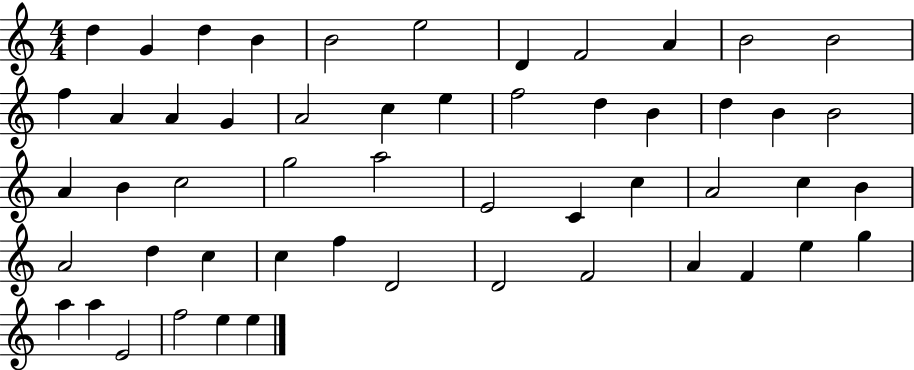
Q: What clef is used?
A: treble